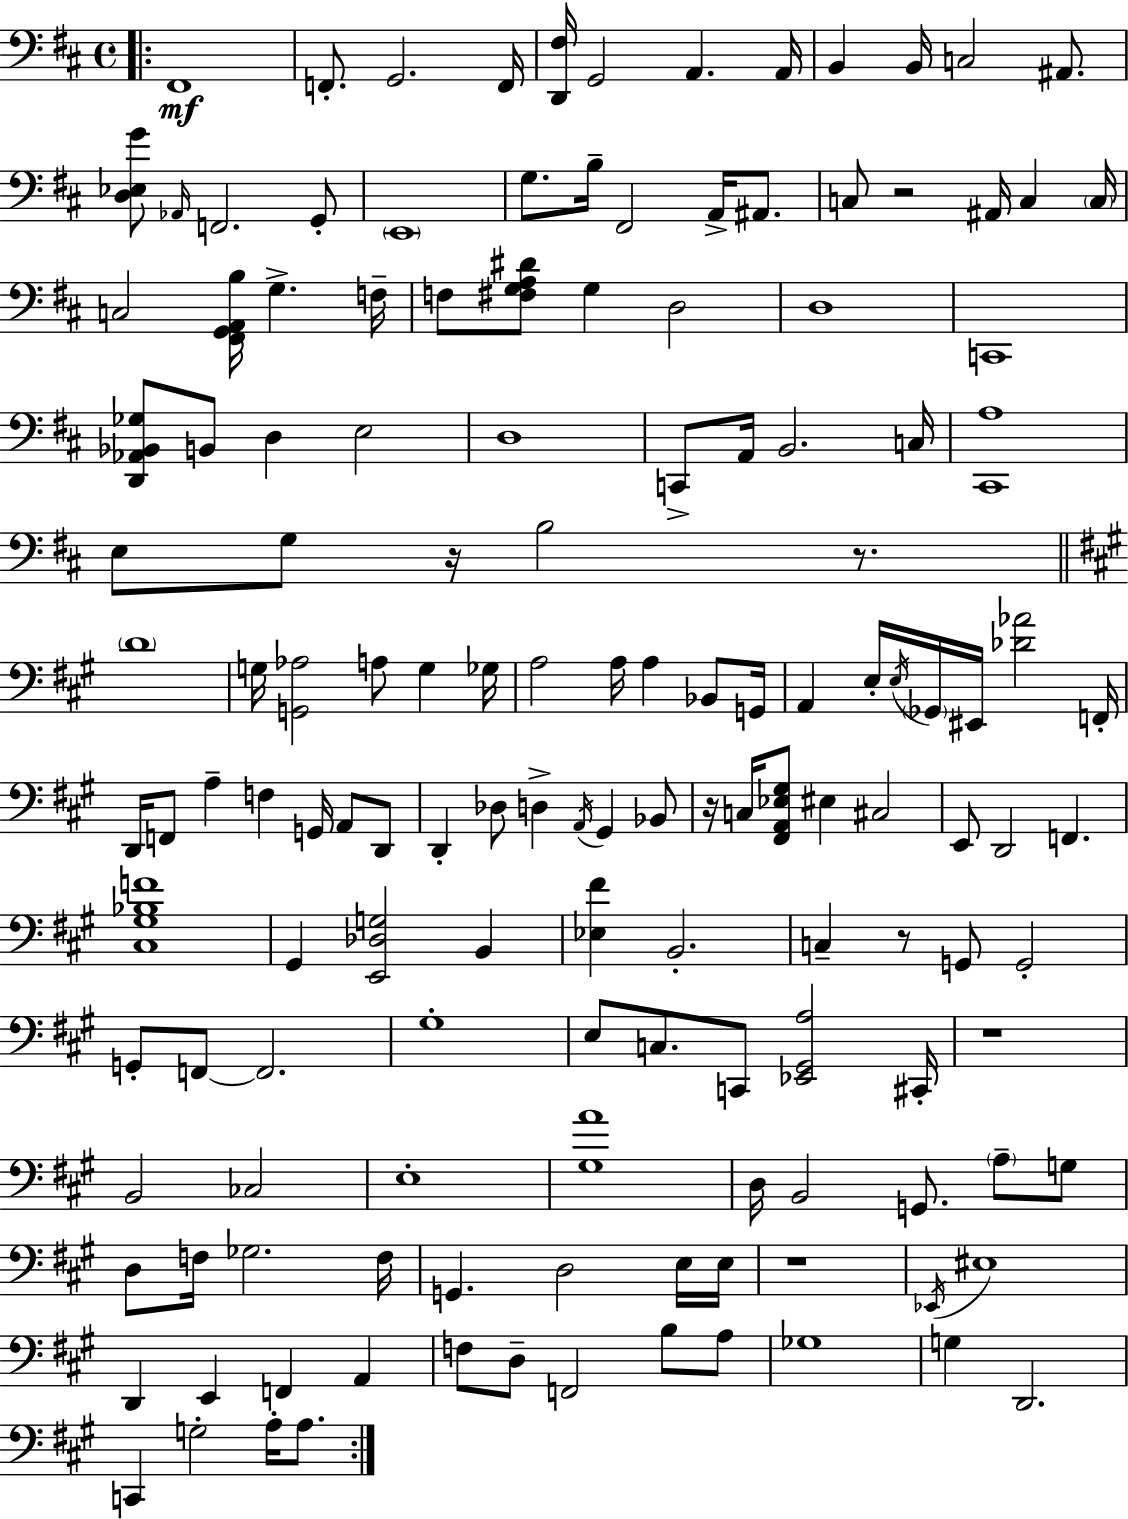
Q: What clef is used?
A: bass